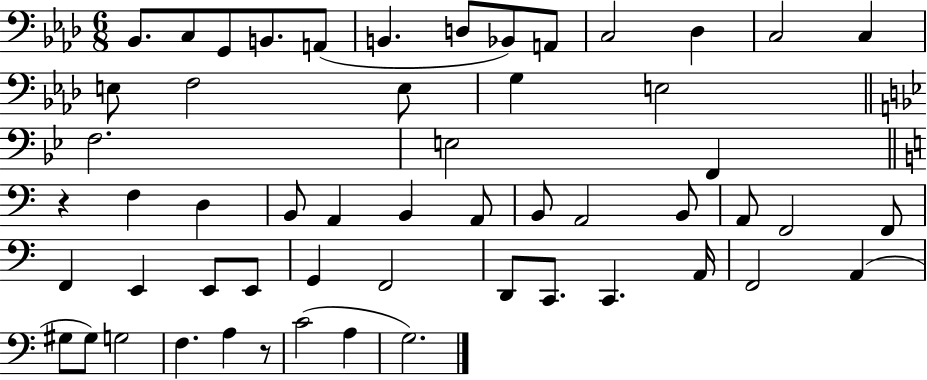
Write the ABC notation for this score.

X:1
T:
M:6/8
L:1/8
K:Ab clef=bass
B,,3/2 C, G,, =B,,3/2 (=A,, | =B,,3 =D, _B,,) =A,, | C,4 D,2 | C,4 C,2 |
=E, F,4 =E, | G,2 =E,4 ||
K:Gm clef=bass
F,6 | =E,4 F,,2 ||
K:Am clef=bass
z2 F,2 D,2 | B,, A,,2 B,,2 A,, | B,, A,,4 B,, | A,, F,,4 F,, |
F,,2 E,,2 E,, E,, | G,,2 F,,4 | D,, C,,3/2 C,,3 A,,/2 | F,,4 (A,,2 |
^G, ^G,) =G,4 | F,3 A,2 z | (C4 A,2 | G,6) |]